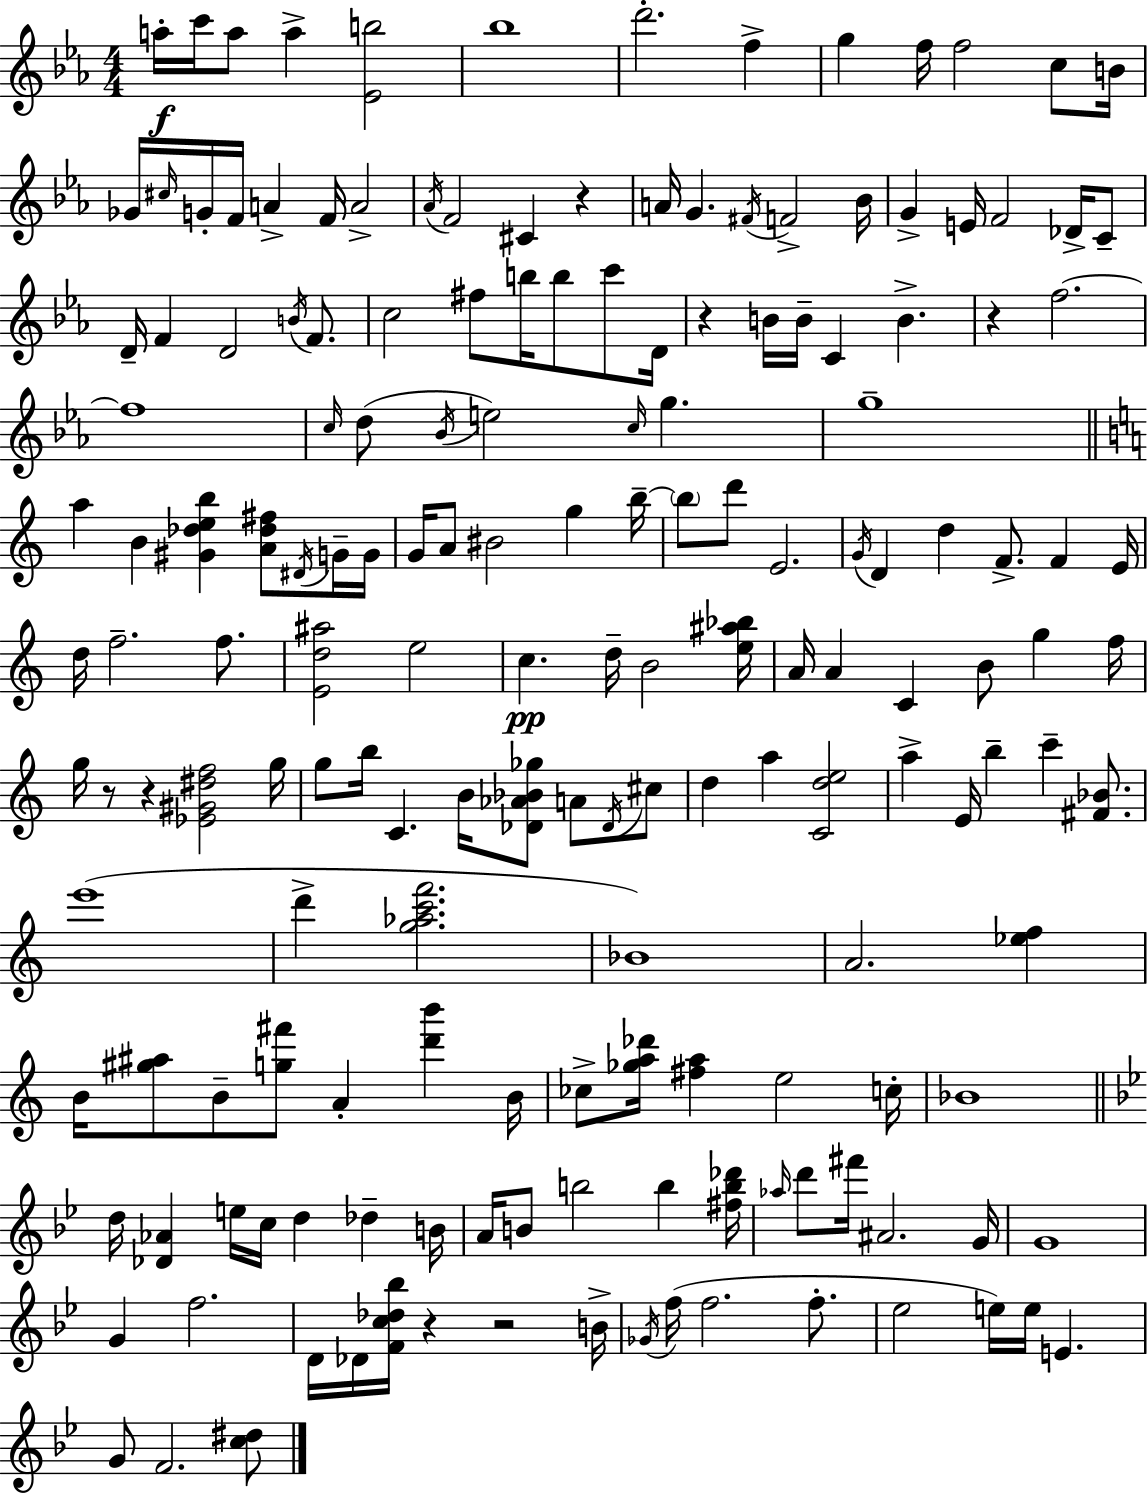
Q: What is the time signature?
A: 4/4